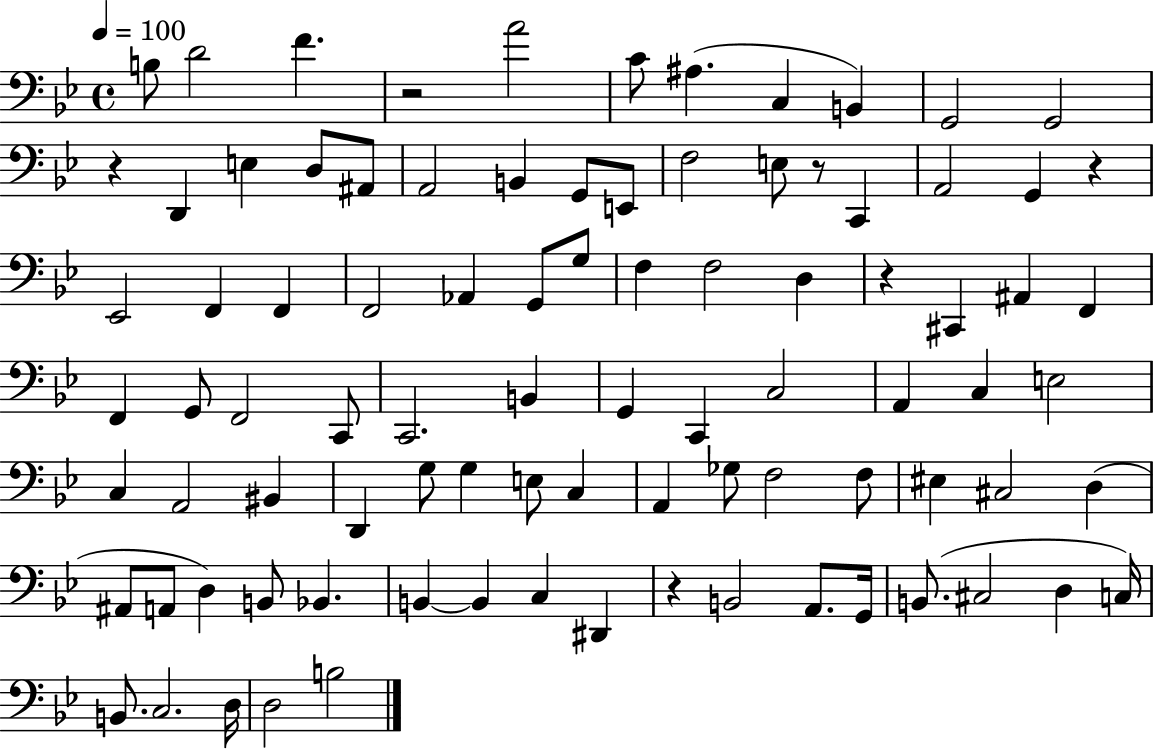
B3/e D4/h F4/q. R/h A4/h C4/e A#3/q. C3/q B2/q G2/h G2/h R/q D2/q E3/q D3/e A#2/e A2/h B2/q G2/e E2/e F3/h E3/e R/e C2/q A2/h G2/q R/q Eb2/h F2/q F2/q F2/h Ab2/q G2/e G3/e F3/q F3/h D3/q R/q C#2/q A#2/q F2/q F2/q G2/e F2/h C2/e C2/h. B2/q G2/q C2/q C3/h A2/q C3/q E3/h C3/q A2/h B#2/q D2/q G3/e G3/q E3/e C3/q A2/q Gb3/e F3/h F3/e E#3/q C#3/h D3/q A#2/e A2/e D3/q B2/e Bb2/q. B2/q B2/q C3/q D#2/q R/q B2/h A2/e. G2/s B2/e. C#3/h D3/q C3/s B2/e. C3/h. D3/s D3/h B3/h